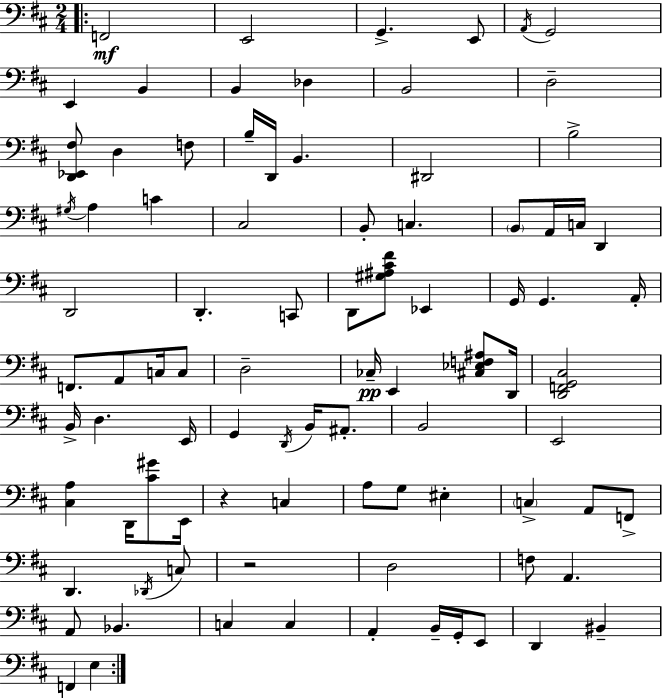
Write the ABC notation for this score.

X:1
T:
M:2/4
L:1/8
K:D clef=bass
|: !mf!=F,,4 | E,,4 | !accent!G,,3 E,, | {/A,,/2} G,,4 |
E,,2 B,,2 | B,,2 _D,2 | B,,4 | !tenuto!D,4 |
[D,,_E,,F,] D,2 =F, | !tenuto!B,/2 D,,/2 B,,3 | ^D,,4 | !accent!B,4 |
{/^G,/2} A,2 =C2 | C,4 | .B,, =C,3 | B,, A,,/2 =C,/2 D,,2 |
D,,4 | .D,,3 =C,, | D,, [^G,^A,CF] _E,,2 | G,,/2 G,,3 .A,,/2 |
=F,,3/2 A,, =C,/2 =C, | !tenuto!D,4 | !pp!!tenuto!_C,/2 E,,2 [^C,_E,=F,^A,] D,,/2 | [D,,=F,,G,,C,]4 |
!accent!B,,/2 D,3 E,,/2 | G,,2 {/D,,/2} B,,/2 .^A,,3/2 | B,,4 | E,,4 |
[C,A,]2 D,,/2 [C^G] E,,/2 | z2 =C,2 | A, G, .^E,2 | !accent!=C,2 A,, !accent!=F,, |
D,,3 {/_D,,/2} =C, | z4 | D,4 | =F, A,,3 |
A,, _B,,3 | =C,2 =C,2 | .A,,2 !tenuto!B,,/2 .G,,/2 E,, | D,,2 !tenuto!^B,,2 |
=F,,2 E,2 :|